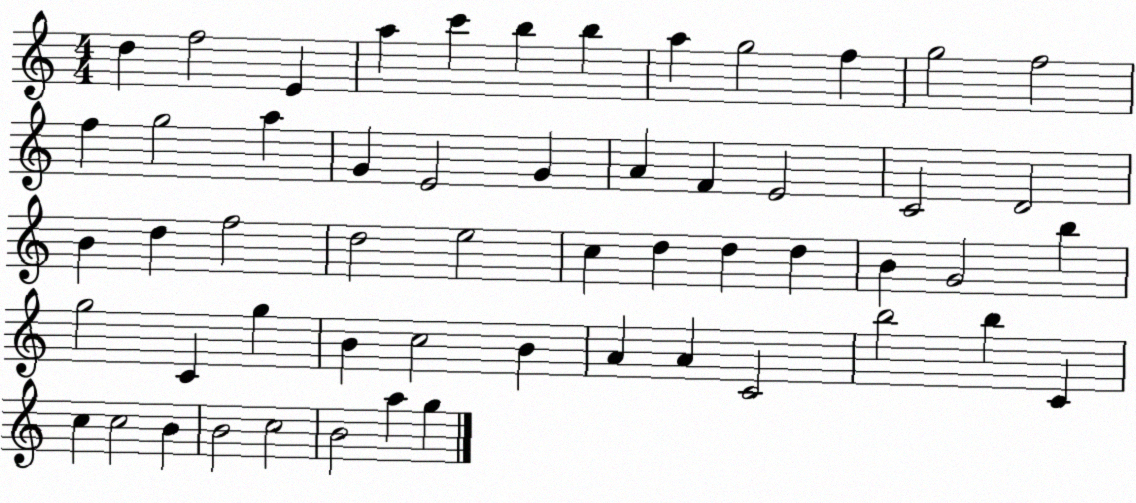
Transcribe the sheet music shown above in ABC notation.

X:1
T:
M:4/4
L:1/8
K:C
d2 f4 E2 | a2 c'2 b2 b2 | a2 g4 f2 | g4 f4 |
f2 g4 a2 | G2 E4 G2 | A2 F2 E4 | C4 D4 |
B2 d2 f4 | d4 e4 | c2 d2 d2 d2 | B2 G4 b2 |
g4 C2 g2 | B2 c4 B2 | A2 A2 C4 | b4 b2 C2 |
c2 c4 B2 | B4 c4 | B4 a2 g2 |]